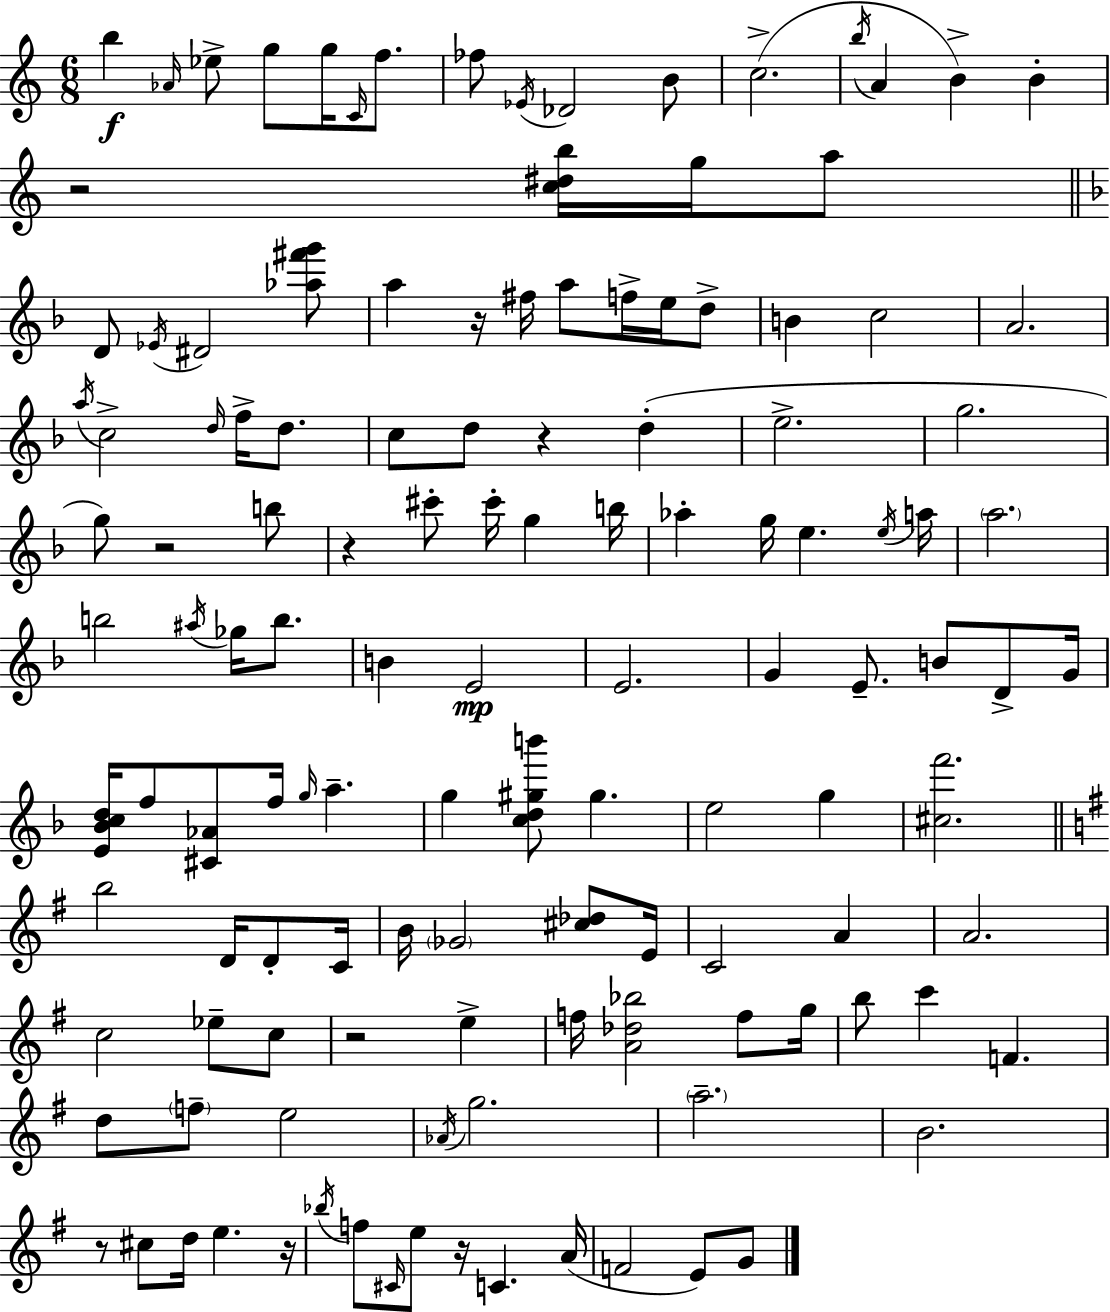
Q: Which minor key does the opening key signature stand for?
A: A minor